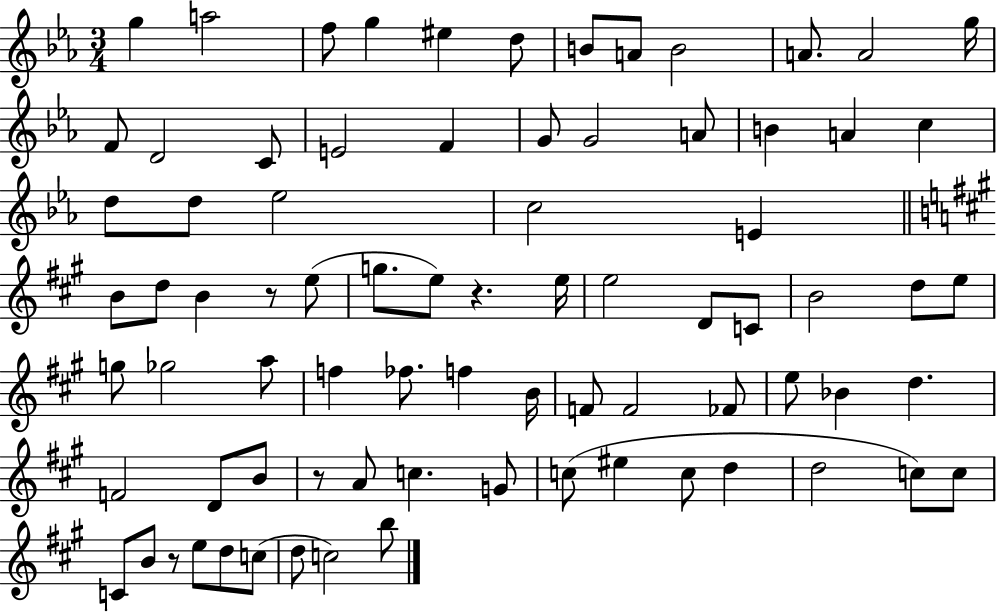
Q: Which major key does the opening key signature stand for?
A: Eb major